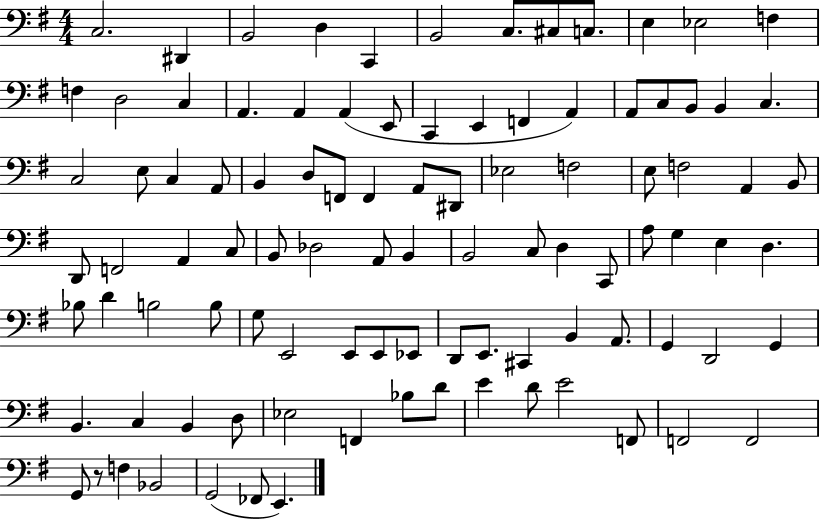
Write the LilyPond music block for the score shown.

{
  \clef bass
  \numericTimeSignature
  \time 4/4
  \key g \major
  c2. dis,4 | b,2 d4 c,4 | b,2 c8. cis8 c8. | e4 ees2 f4 | \break f4 d2 c4 | a,4. a,4 a,4( e,8 | c,4 e,4 f,4 a,4) | a,8 c8 b,8 b,4 c4. | \break c2 e8 c4 a,8 | b,4 d8 f,8 f,4 a,8 dis,8 | ees2 f2 | e8 f2 a,4 b,8 | \break d,8 f,2 a,4 c8 | b,8 des2 a,8 b,4 | b,2 c8 d4 c,8 | a8 g4 e4 d4. | \break bes8 d'4 b2 b8 | g8 e,2 e,8 e,8 ees,8 | d,8 e,8. cis,4 b,4 a,8. | g,4 d,2 g,4 | \break b,4. c4 b,4 d8 | ees2 f,4 bes8 d'8 | e'4 d'8 e'2 f,8 | f,2 f,2 | \break g,8 r8 f4 bes,2 | g,2( fes,8 e,4.) | \bar "|."
}